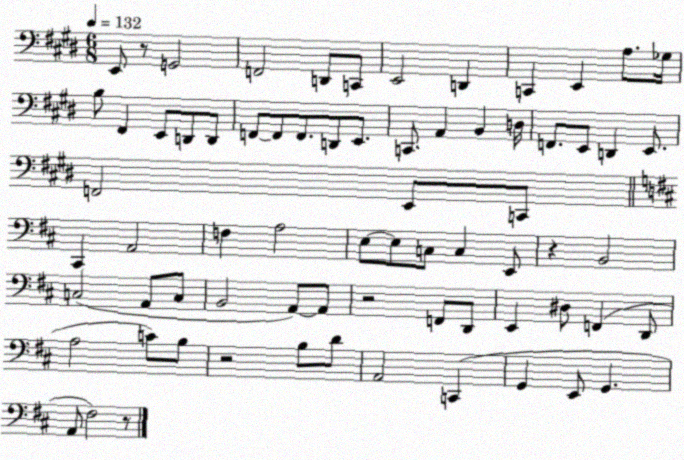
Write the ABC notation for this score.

X:1
T:
M:6/8
L:1/8
Q:1/4=132
K:E clef=bass
E,, z =G,,4 | =F,,4 =D,, =C,, | E,,4 =D,,2 | =C,,2 E,,2 A,3/2 _G,/2 |
B, F,,2 E,, =D,, =D,, | =F,,- =F,, =F,,3/2 =D,, E,,3/2 | =C,,3/2 A,,2 B,,2 =D,/2 | =F,,3/2 E,, =D,,2 E,,3/2 |
=F,,4 E,, =C,, ||
K:D clef=bass
C,,2 A,,4 | =F,2 A,4 | E,- E, =C, =C,2 E,, | z2 B,,4 |
(=C,4 A,, =C, | B,,4 A,,-) A,, | z4 =F,, D,, | E,,2 ^D, (=F,,2 =D,, |
A,4 =C) B, | z4 B, D | A,,4 (=C,,2 | G,,2 E,, G,,3 |
A,, F,4) z |]